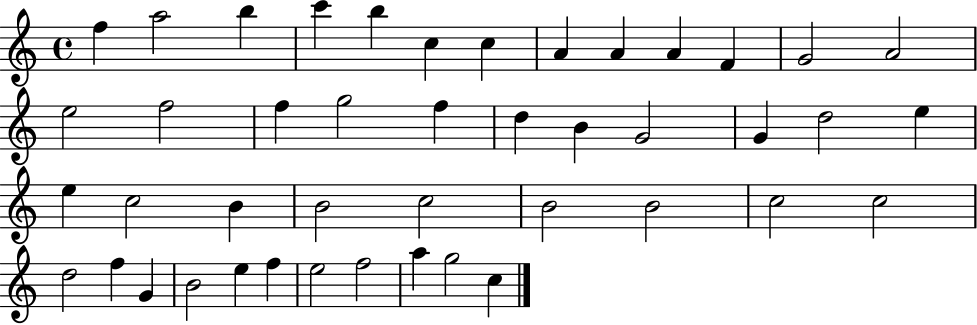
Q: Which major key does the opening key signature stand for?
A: C major